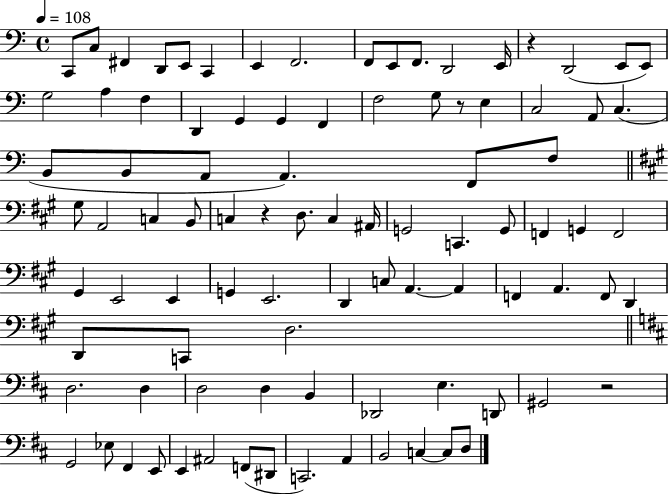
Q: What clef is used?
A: bass